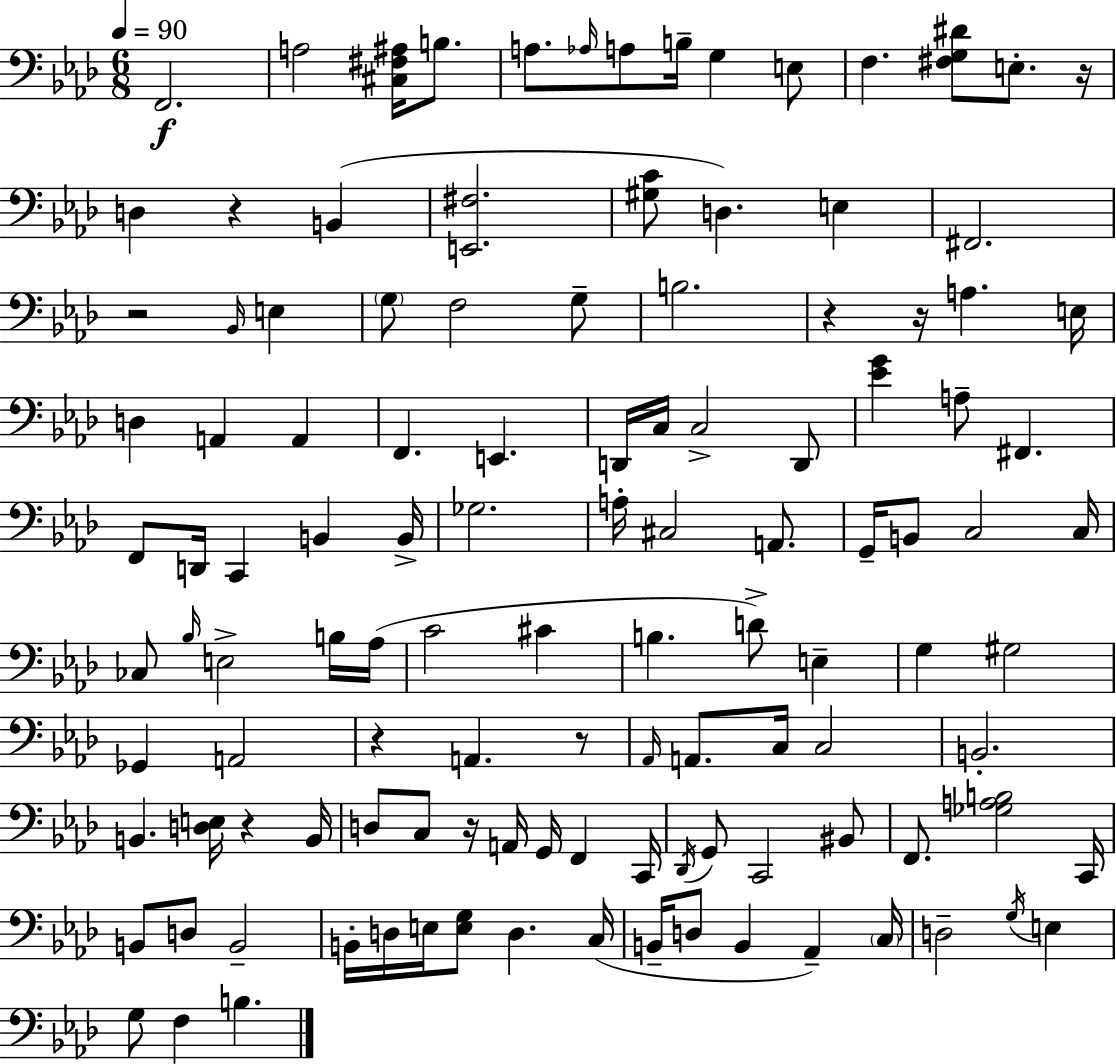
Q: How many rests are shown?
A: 9